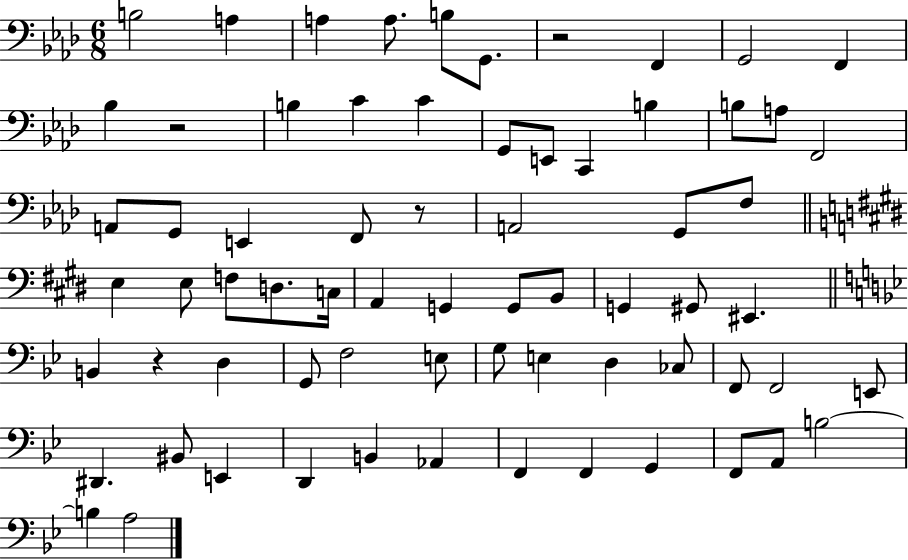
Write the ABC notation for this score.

X:1
T:
M:6/8
L:1/8
K:Ab clef=bass
=B,4 =A,2 | =A,2 =A,3/2 =B, G,,3/2 | z4 F,,2 | G,,4 F,,2 |
B,2 z4 | =B,2 C2 C2 | G,, =E,, C,,2 =B,2 | =B, =A, F,,4 |
=A,, G,, =E,,2 F,, z | =A,,4 G,, F, ||
K:E clef=bass
E,2 E, =F, =D,3/2 =C,/2 | A,,2 =G,,2 =G,, B,, | =G,,2 ^G,, ^E,,3 ||
K:Gm clef=bass
=B,,2 z2 D,2 | G,, F,4 =E, | G, =E,2 D,2 _C, | F,, F,,4 =E,, |
^D,,3 ^B,, =E,,2 | D,,2 =B,,2 _A,,2 | F,,2 F,,2 G,,2 | F,, A,, =B,4- |
=B,2 A,4 |]